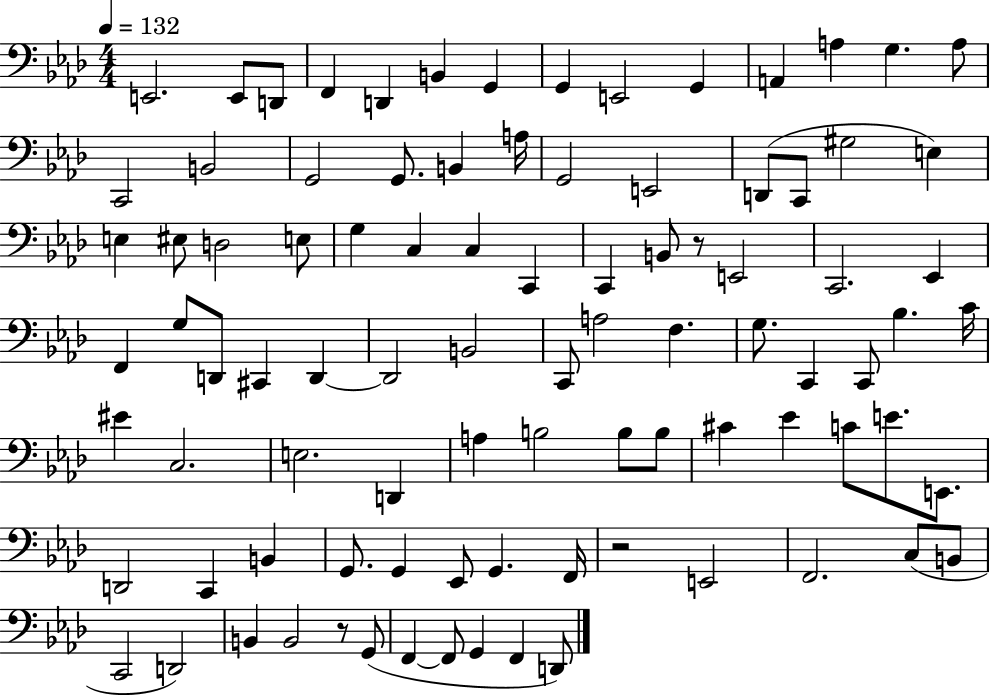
{
  \clef bass
  \numericTimeSignature
  \time 4/4
  \key aes \major
  \tempo 4 = 132
  e,2. e,8 d,8 | f,4 d,4 b,4 g,4 | g,4 e,2 g,4 | a,4 a4 g4. a8 | \break c,2 b,2 | g,2 g,8. b,4 a16 | g,2 e,2 | d,8( c,8 gis2 e4) | \break e4 eis8 d2 e8 | g4 c4 c4 c,4 | c,4 b,8 r8 e,2 | c,2. ees,4 | \break f,4 g8 d,8 cis,4 d,4~ | d,2 b,2 | c,8 a2 f4. | g8. c,4 c,8 bes4. c'16 | \break eis'4 c2. | e2. d,4 | a4 b2 b8 b8 | cis'4 ees'4 c'8 e'8. e,8. | \break d,2 c,4 b,4 | g,8. g,4 ees,8 g,4. f,16 | r2 e,2 | f,2. c8( b,8 | \break c,2 d,2) | b,4 b,2 r8 g,8( | f,4~ f,8 g,4 f,4 d,8) | \bar "|."
}